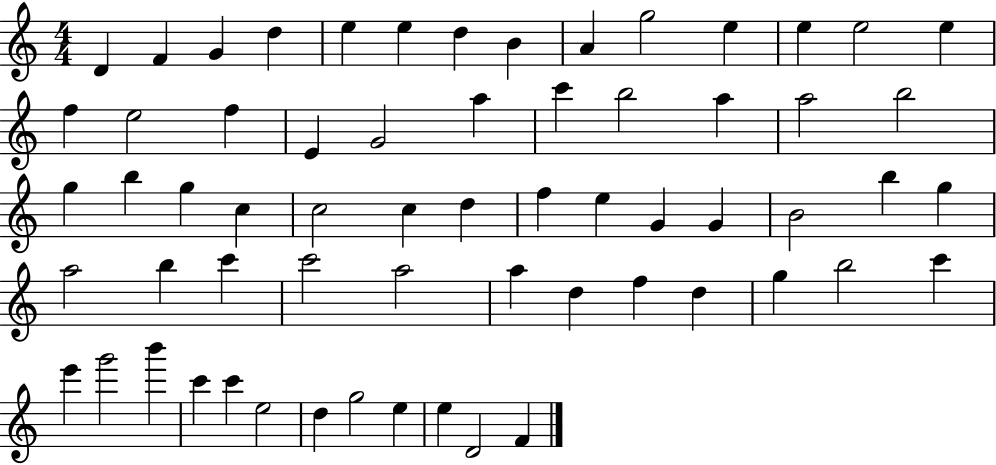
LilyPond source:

{
  \clef treble
  \numericTimeSignature
  \time 4/4
  \key c \major
  d'4 f'4 g'4 d''4 | e''4 e''4 d''4 b'4 | a'4 g''2 e''4 | e''4 e''2 e''4 | \break f''4 e''2 f''4 | e'4 g'2 a''4 | c'''4 b''2 a''4 | a''2 b''2 | \break g''4 b''4 g''4 c''4 | c''2 c''4 d''4 | f''4 e''4 g'4 g'4 | b'2 b''4 g''4 | \break a''2 b''4 c'''4 | c'''2 a''2 | a''4 d''4 f''4 d''4 | g''4 b''2 c'''4 | \break e'''4 g'''2 b'''4 | c'''4 c'''4 e''2 | d''4 g''2 e''4 | e''4 d'2 f'4 | \break \bar "|."
}